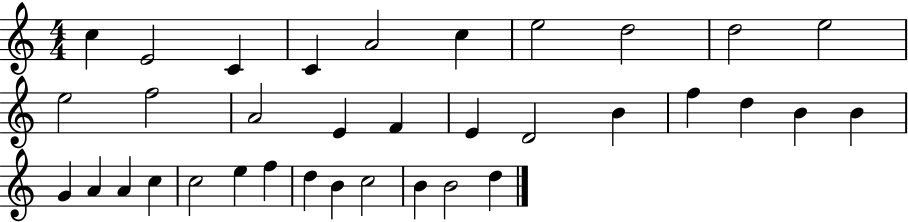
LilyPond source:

{
  \clef treble
  \numericTimeSignature
  \time 4/4
  \key c \major
  c''4 e'2 c'4 | c'4 a'2 c''4 | e''2 d''2 | d''2 e''2 | \break e''2 f''2 | a'2 e'4 f'4 | e'4 d'2 b'4 | f''4 d''4 b'4 b'4 | \break g'4 a'4 a'4 c''4 | c''2 e''4 f''4 | d''4 b'4 c''2 | b'4 b'2 d''4 | \break \bar "|."
}